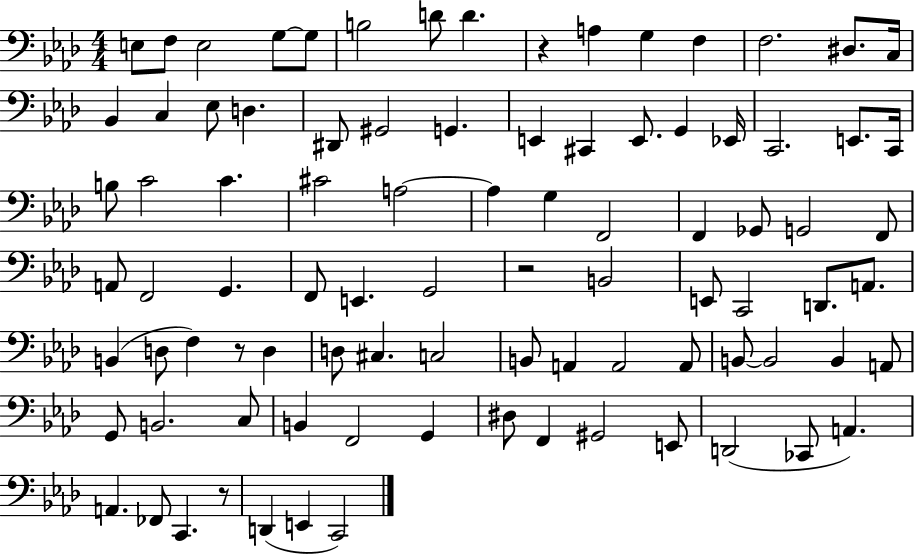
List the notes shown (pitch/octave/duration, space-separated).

E3/e F3/e E3/h G3/e G3/e B3/h D4/e D4/q. R/q A3/q G3/q F3/q F3/h. D#3/e. C3/s Bb2/q C3/q Eb3/e D3/q. D#2/e G#2/h G2/q. E2/q C#2/q E2/e. G2/q Eb2/s C2/h. E2/e. C2/s B3/e C4/h C4/q. C#4/h A3/h A3/q G3/q F2/h F2/q Gb2/e G2/h F2/e A2/e F2/h G2/q. F2/e E2/q. G2/h R/h B2/h E2/e C2/h D2/e. A2/e. B2/q D3/e F3/q R/e D3/q D3/e C#3/q. C3/h B2/e A2/q A2/h A2/e B2/e B2/h B2/q A2/e G2/e B2/h. C3/e B2/q F2/h G2/q D#3/e F2/q G#2/h E2/e D2/h Cb2/e A2/q. A2/q. Fb2/e C2/q. R/e D2/q E2/q C2/h